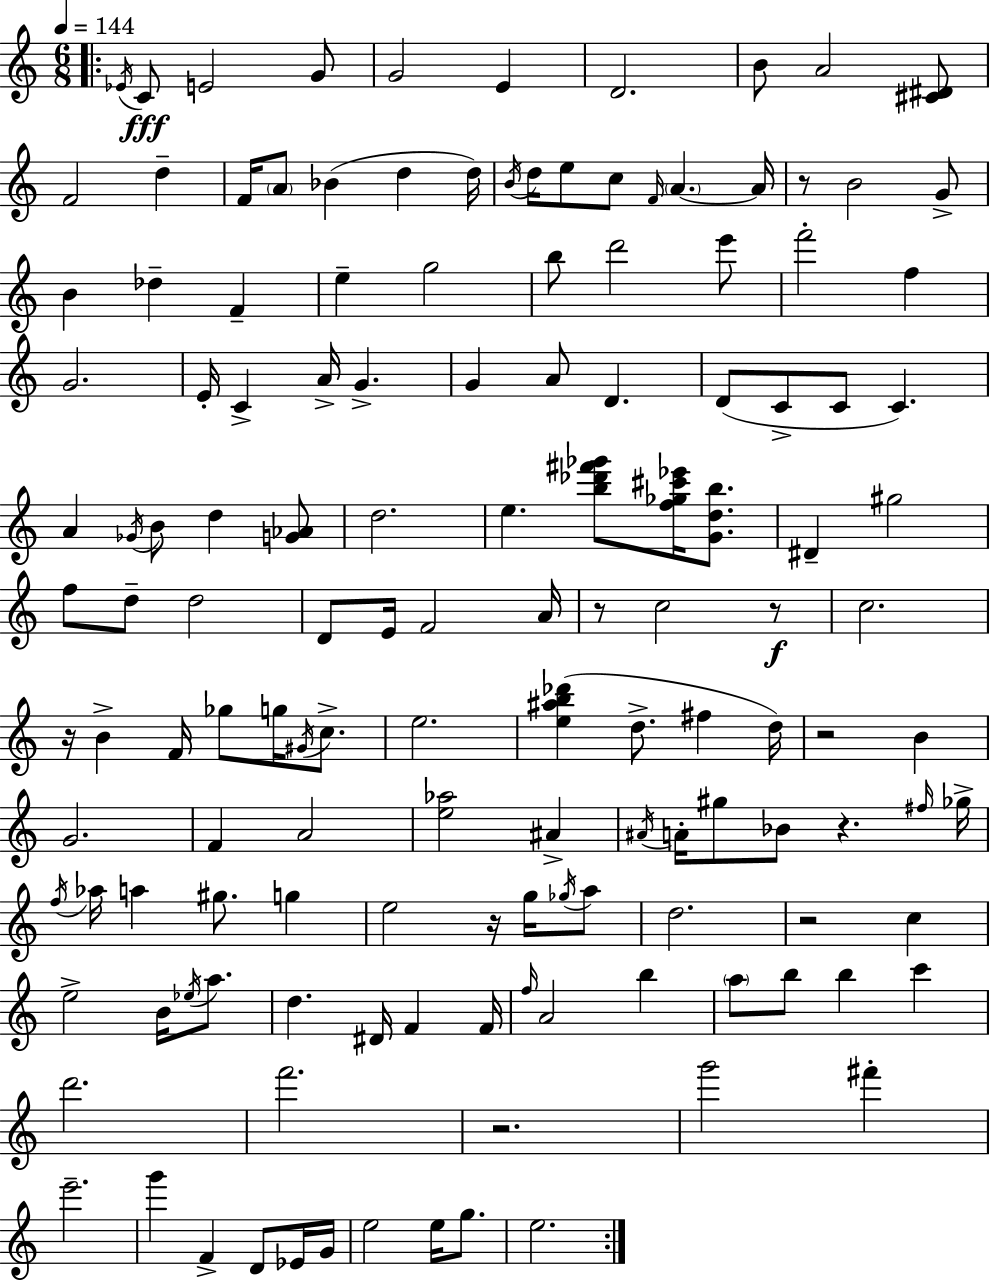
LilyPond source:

{
  \clef treble
  \numericTimeSignature
  \time 6/8
  \key a \minor
  \tempo 4 = 144
  \repeat volta 2 { \bar ".|:" \acciaccatura { ees'16 }\fff c'8 e'2 g'8 | g'2 e'4 | d'2. | b'8 a'2 <cis' dis'>8 | \break f'2 d''4-- | f'16 \parenthesize a'8 bes'4( d''4 d''16) | \acciaccatura { b'16 } d''16 e''8 c''8 \grace { f'16 } \parenthesize a'4.~ a'16 | r8 b'2 g'8-> | \break b'4 des''4-- f'4-- | e''4-- g''2 | b''8 d'''2 e'''8 | f'''2-. f''4 | \break g'2. | e'16-. c'4-> a'16-> g'4.-> | g'4 a'8 d'4. | d'8( c'8-> c'8 c'4.) | \break a'4 \acciaccatura { ges'16 } b'8 d''4 <g' aes'>8 | d''2. | e''4. <b'' des''' fis''' ges'''>8 <f'' ges'' cis''' ees'''>16 <g' d'' b''>8. | dis'4-- gis''2 | \break f''8 d''8-- d''2 | d'8 e'16 f'2 a'16 | r8 c''2 r8\f | c''2. | \break r16 b'4-> f'16 ges''8 g''16 \acciaccatura { gis'16 } c''8.-> | e''2. | <e'' ais'' b'' des'''>4( d''8.-> fis''4 d''16) | r2 b'4 | \break g'2. | f'4 a'2 | <e'' aes''>2 ais'4-> | \acciaccatura { ais'16 } a'16-. gis''8 bes'8 r4. \grace { fis''16 } ges''16-> | \break \acciaccatura { f''16 } aes''16 a''4 gis''8. g''4 | e''2 r16 g''16 \acciaccatura { ges''16 } a''8 | d''2. | r2 c''4 | \break e''2-> b'16 \acciaccatura { ees''16 } a''8. | d''4. dis'16 f'4 f'16 | \grace { f''16 } a'2 b''4 | \parenthesize a''8 b''8 b''4 c'''4 | \break d'''2. | f'''2. | r2. | g'''2 fis'''4-. | \break e'''2.-- | g'''4 f'4-> d'8 ees'16 g'16 | e''2 e''16 g''8. | e''2. | \break }
}